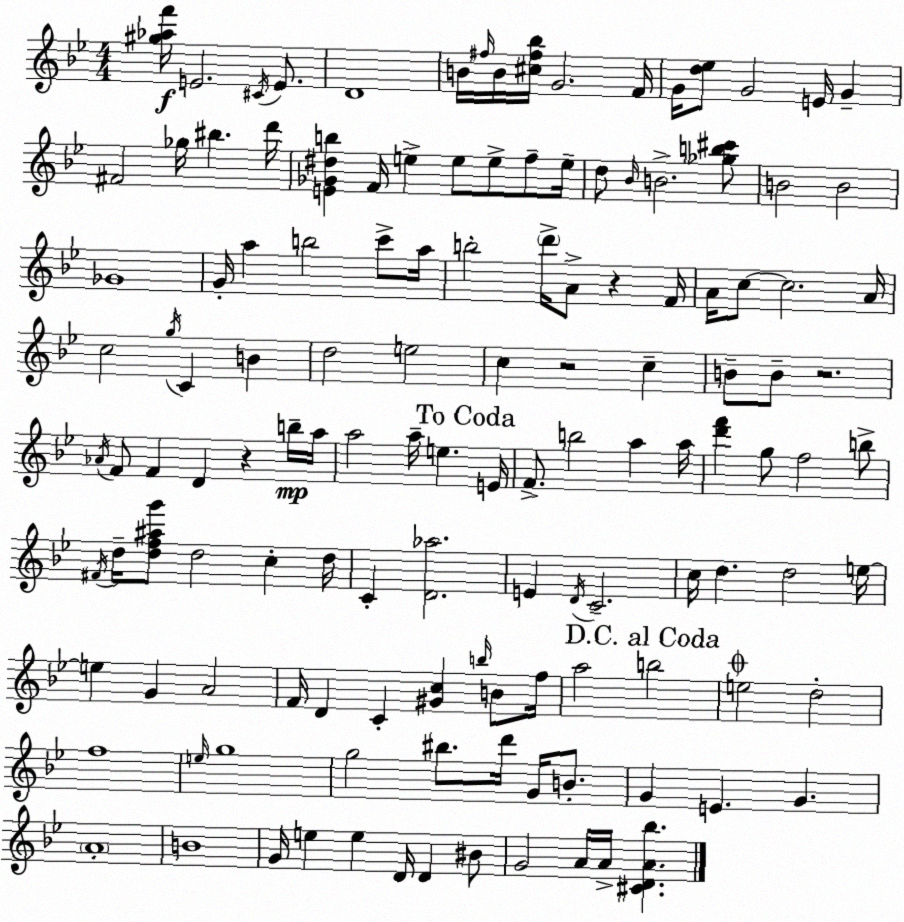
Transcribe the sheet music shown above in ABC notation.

X:1
T:
M:4/4
L:1/8
K:Bb
!f![^g_af']/2 =E6 {/^C/2} =E3/2 | D8 | =B/2 {^f/2} =B/2 [^c^f_b]/2 G6 =F/2 | G/2 [de] G4 =E/2 !tenuto!G2 |
^F4 _g/2 ^b3 d'/2 | [=E_G^d=b]2 F/2 !accent!=e2 =e !accent!=e !tenuto!f !tenuto!=e/2 | d {B/2} !accent!=B6 [_g=b^c'] | =B4 =B4 |
_G8 | .G/2 a2 =b4 !accent!c' a/2 | .=b4 !accent!d'/2 !accent!A z2 F/2 | A/2 c- c6 A/2 |
c4 {/g/2} C2 =B2 | d4 =e4 | c2 z4 !tenuto!c2 | !tenuto!=B !tenuto!=B z6 |
{/_A/2} F F2 D2 z2 !mp!!tenuto!=b/2 =a/2 | a4 !tenuto!a/2 =e3 =E/2 "^To Coda"| !accent!F3/2 =b4 a2 a/2 | [d'f']2 g f4 !accent!=b |
{/^F/2} !tenuto!d/2 [d=f^ag'] d4 .c2 d/2 | .C2 [D_a]6 | =E2 {/D/2} !tenuto!C6 | c/2 d3 d4 =e/2- |
=e2 G2 A4 | F/2 D2 .C2 [^Gc]2 {=b/2} =B f/2 | a4 =b4 "^D.C. al Coda"| !coda!=e4 .d4 |
f8 | {=e/2} g8 | g4 ^b3/2 d'/2 G/2 .=B3/2 | G2 =E3 G3 |
.A8 | =B8 | G/2 =e2 =e2 D/2 D2 ^B | G4 A/2 !accent!A/2 [^CDAb]3 |]